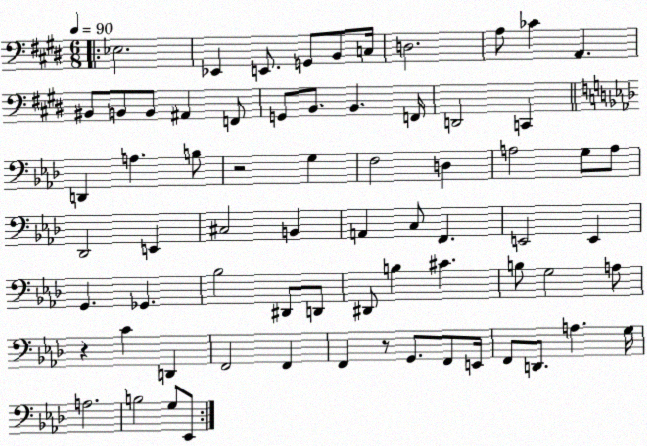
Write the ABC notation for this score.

X:1
T:
M:6/8
L:1/8
Q:1/4=90
K:E clef=bass
|: _E,6 | _E,,2 =E,,3/2 =G,, B,, =C,/2 | =D,6 | A, _C2 A,,3 |
^B,, =B,, =B,, ^A,,2 =F,, | =G,, B,,3/2 B,,3 =F,,/2 | =D,,4 =C,,2 ||
K:Ab clef=bass
=D,,2 =A,3 =B, | z4 G,2 | F,4 =D,2 | =A,4 G, =A, |
D,,4 =E,,2 | ^C,4 =B,,2 | =A,,2 C, F,,3 | =E,,4 =E,,2 |
G,,3 _G,,3 | B,4 ^D,, =D,, | ^D,, =B,2 ^C3 | =B, G,4 =A, |
z2 C2 =D,,2 | F,,4 F,,2 | F,,2 z G,,3/2 F,, =E,,/2 | F,, =D,,3/2 =A,3 G,/2 |
=A,6 | =B,4 G, E,, :|